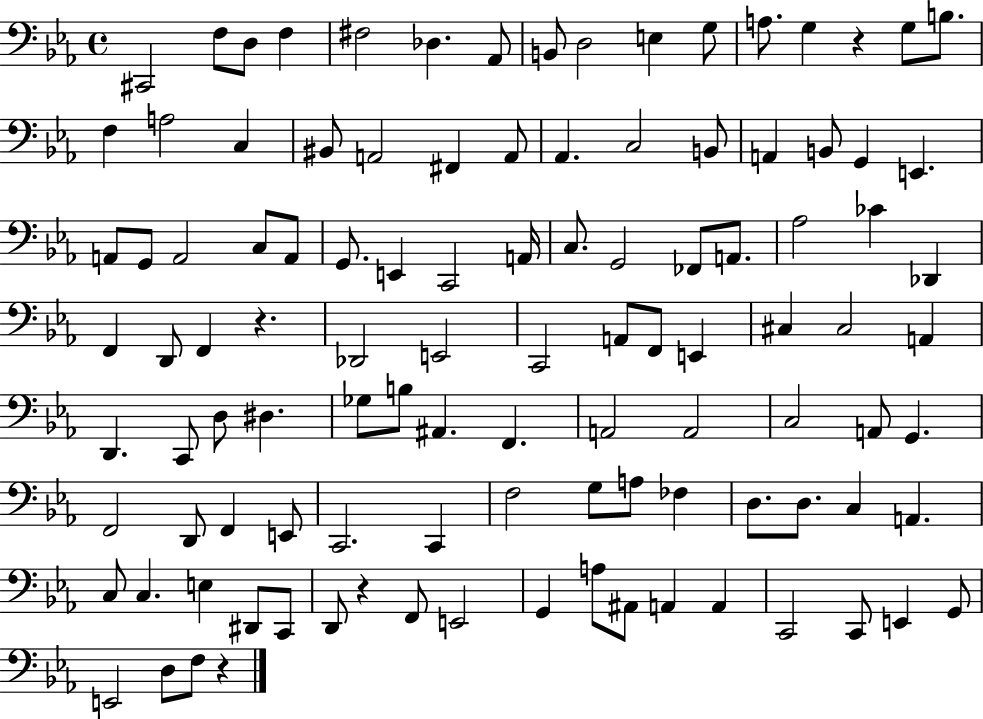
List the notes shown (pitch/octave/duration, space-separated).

C#2/h F3/e D3/e F3/q F#3/h Db3/q. Ab2/e B2/e D3/h E3/q G3/e A3/e. G3/q R/q G3/e B3/e. F3/q A3/h C3/q B#2/e A2/h F#2/q A2/e Ab2/q. C3/h B2/e A2/q B2/e G2/q E2/q. A2/e G2/e A2/h C3/e A2/e G2/e. E2/q C2/h A2/s C3/e. G2/h Fb2/e A2/e. Ab3/h Cb4/q Db2/q F2/q D2/e F2/q R/q. Db2/h E2/h C2/h A2/e F2/e E2/q C#3/q C#3/h A2/q D2/q. C2/e D3/e D#3/q. Gb3/e B3/e A#2/q. F2/q. A2/h A2/h C3/h A2/e G2/q. F2/h D2/e F2/q E2/e C2/h. C2/q F3/h G3/e A3/e Fb3/q D3/e. D3/e. C3/q A2/q. C3/e C3/q. E3/q D#2/e C2/e D2/e R/q F2/e E2/h G2/q A3/e A#2/e A2/q A2/q C2/h C2/e E2/q G2/e E2/h D3/e F3/e R/q